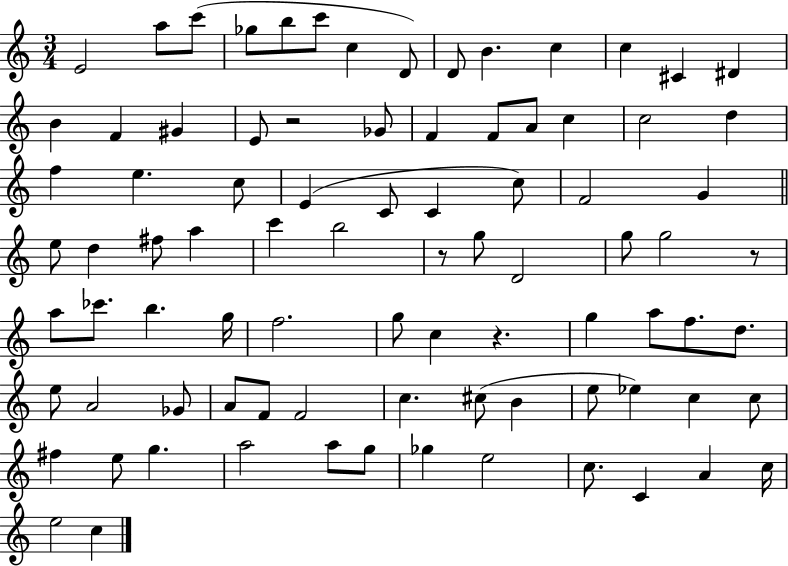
{
  \clef treble
  \numericTimeSignature
  \time 3/4
  \key c \major
  e'2 a''8 c'''8( | ges''8 b''8 c'''8 c''4 d'8) | d'8 b'4. c''4 | c''4 cis'4 dis'4 | \break b'4 f'4 gis'4 | e'8 r2 ges'8 | f'4 f'8 a'8 c''4 | c''2 d''4 | \break f''4 e''4. c''8 | e'4( c'8 c'4 c''8) | f'2 g'4 | \bar "||" \break \key c \major e''8 d''4 fis''8 a''4 | c'''4 b''2 | r8 g''8 d'2 | g''8 g''2 r8 | \break a''8 ces'''8. b''4. g''16 | f''2. | g''8 c''4 r4. | g''4 a''8 f''8. d''8. | \break e''8 a'2 ges'8 | a'8 f'8 f'2 | c''4. cis''8( b'4 | e''8 ees''4) c''4 c''8 | \break fis''4 e''8 g''4. | a''2 a''8 g''8 | ges''4 e''2 | c''8. c'4 a'4 c''16 | \break e''2 c''4 | \bar "|."
}